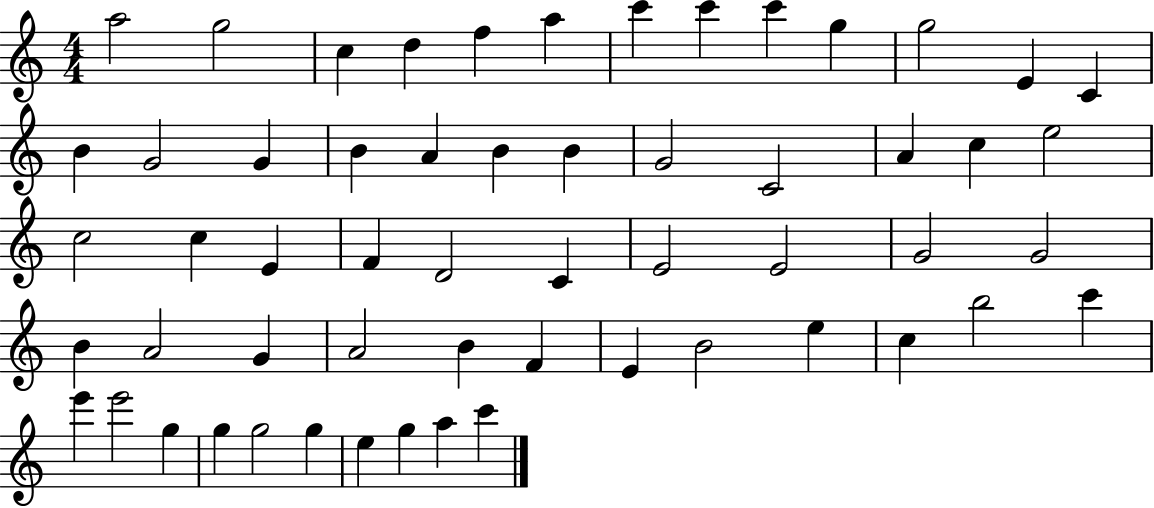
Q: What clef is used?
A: treble